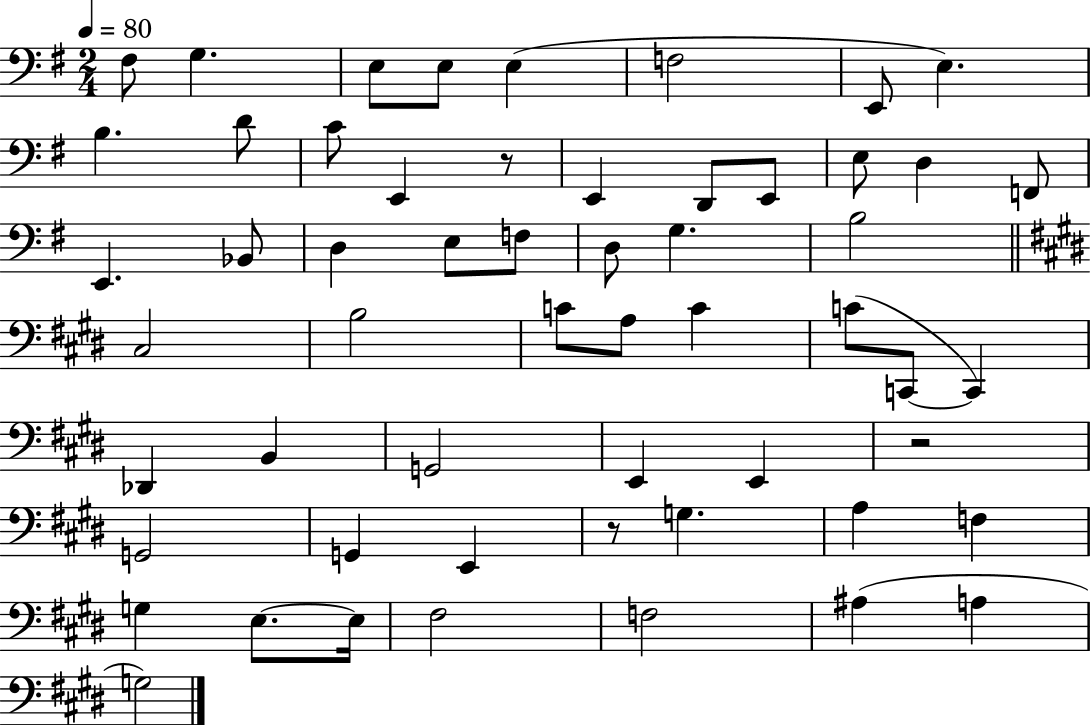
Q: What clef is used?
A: bass